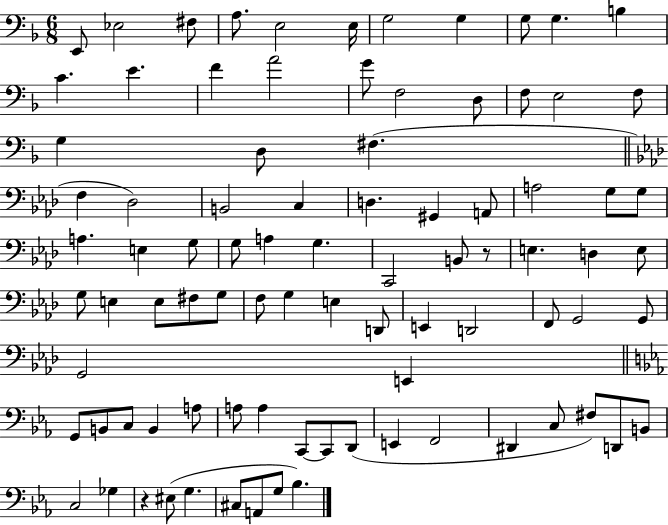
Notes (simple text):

E2/e Eb3/h F#3/e A3/e. E3/h E3/s G3/h G3/q G3/e G3/q. B3/q C4/q. E4/q. F4/q A4/h G4/e F3/h D3/e F3/e E3/h F3/e G3/q D3/e F#3/q. F3/q Db3/h B2/h C3/q D3/q. G#2/q A2/e A3/h G3/e G3/e A3/q. E3/q G3/e G3/e A3/q G3/q. C2/h B2/e R/e E3/q. D3/q E3/e G3/e E3/q E3/e F#3/e G3/e F3/e G3/q E3/q D2/e E2/q D2/h F2/e G2/h G2/e G2/h E2/q G2/e B2/e C3/e B2/q A3/e A3/e A3/q C2/e C2/e D2/e E2/q F2/h D#2/q C3/e F#3/e D2/e B2/e C3/h Gb3/q R/q E#3/e G3/q. C#3/e A2/e G3/e Bb3/q.